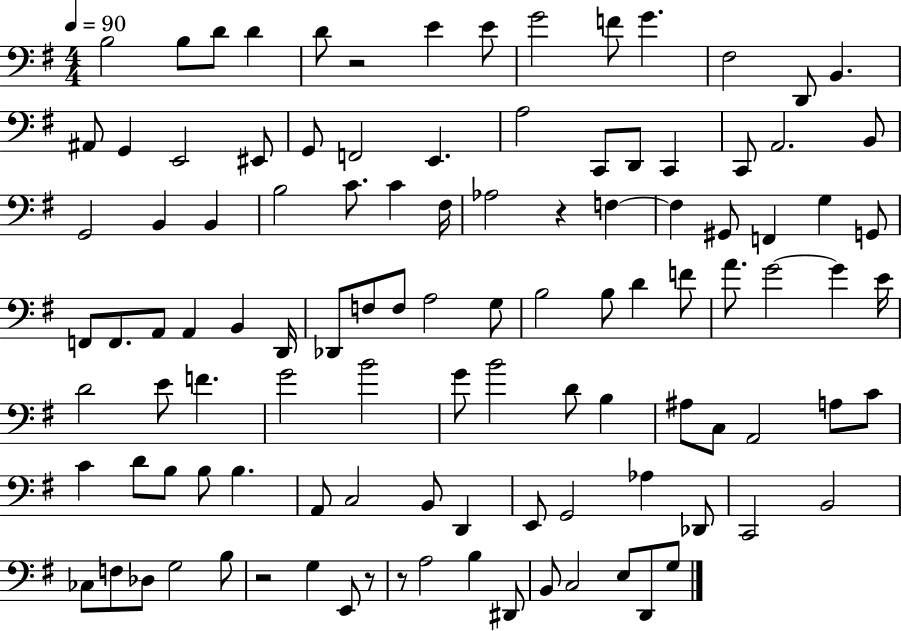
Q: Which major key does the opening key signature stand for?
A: G major